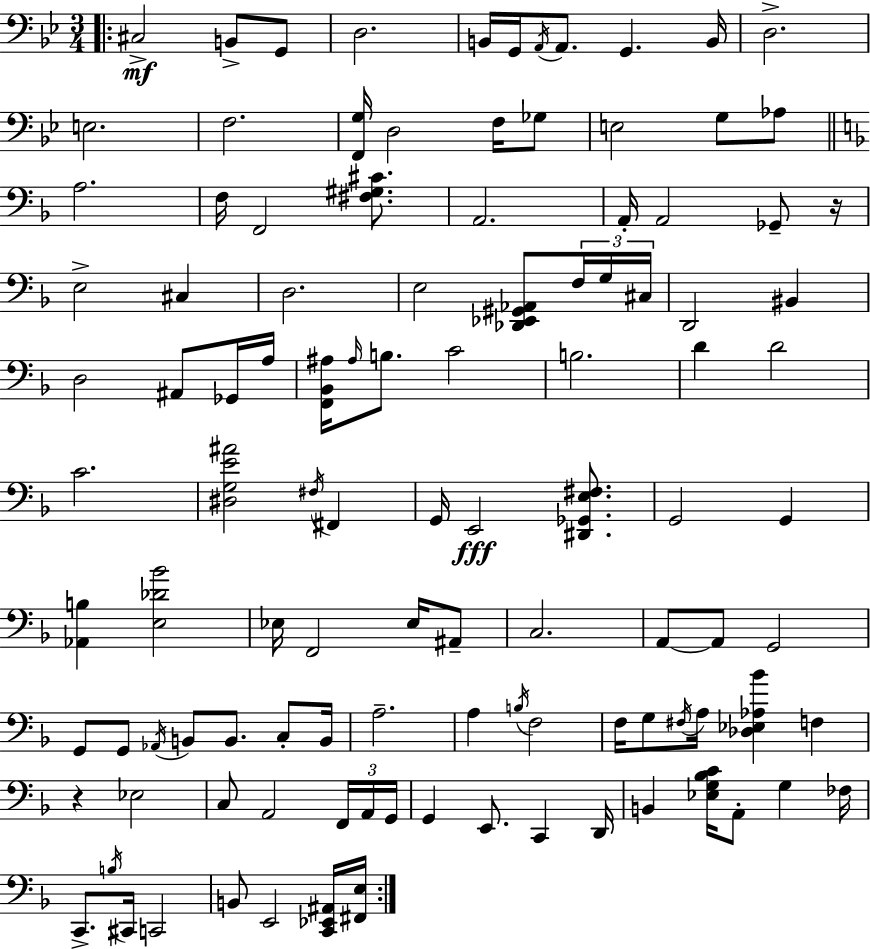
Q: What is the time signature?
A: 3/4